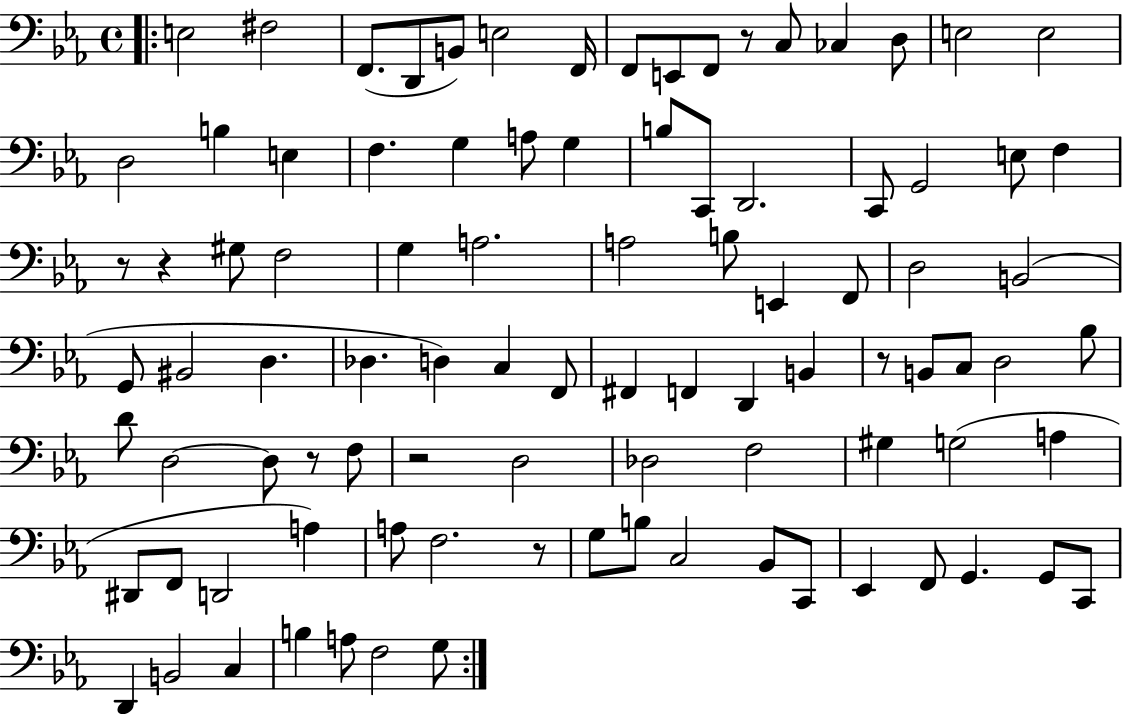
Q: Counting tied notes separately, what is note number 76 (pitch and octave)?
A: Eb2